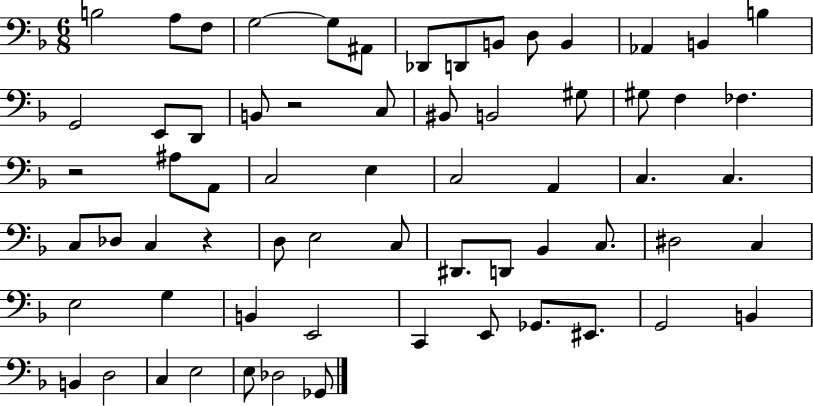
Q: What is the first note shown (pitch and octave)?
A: B3